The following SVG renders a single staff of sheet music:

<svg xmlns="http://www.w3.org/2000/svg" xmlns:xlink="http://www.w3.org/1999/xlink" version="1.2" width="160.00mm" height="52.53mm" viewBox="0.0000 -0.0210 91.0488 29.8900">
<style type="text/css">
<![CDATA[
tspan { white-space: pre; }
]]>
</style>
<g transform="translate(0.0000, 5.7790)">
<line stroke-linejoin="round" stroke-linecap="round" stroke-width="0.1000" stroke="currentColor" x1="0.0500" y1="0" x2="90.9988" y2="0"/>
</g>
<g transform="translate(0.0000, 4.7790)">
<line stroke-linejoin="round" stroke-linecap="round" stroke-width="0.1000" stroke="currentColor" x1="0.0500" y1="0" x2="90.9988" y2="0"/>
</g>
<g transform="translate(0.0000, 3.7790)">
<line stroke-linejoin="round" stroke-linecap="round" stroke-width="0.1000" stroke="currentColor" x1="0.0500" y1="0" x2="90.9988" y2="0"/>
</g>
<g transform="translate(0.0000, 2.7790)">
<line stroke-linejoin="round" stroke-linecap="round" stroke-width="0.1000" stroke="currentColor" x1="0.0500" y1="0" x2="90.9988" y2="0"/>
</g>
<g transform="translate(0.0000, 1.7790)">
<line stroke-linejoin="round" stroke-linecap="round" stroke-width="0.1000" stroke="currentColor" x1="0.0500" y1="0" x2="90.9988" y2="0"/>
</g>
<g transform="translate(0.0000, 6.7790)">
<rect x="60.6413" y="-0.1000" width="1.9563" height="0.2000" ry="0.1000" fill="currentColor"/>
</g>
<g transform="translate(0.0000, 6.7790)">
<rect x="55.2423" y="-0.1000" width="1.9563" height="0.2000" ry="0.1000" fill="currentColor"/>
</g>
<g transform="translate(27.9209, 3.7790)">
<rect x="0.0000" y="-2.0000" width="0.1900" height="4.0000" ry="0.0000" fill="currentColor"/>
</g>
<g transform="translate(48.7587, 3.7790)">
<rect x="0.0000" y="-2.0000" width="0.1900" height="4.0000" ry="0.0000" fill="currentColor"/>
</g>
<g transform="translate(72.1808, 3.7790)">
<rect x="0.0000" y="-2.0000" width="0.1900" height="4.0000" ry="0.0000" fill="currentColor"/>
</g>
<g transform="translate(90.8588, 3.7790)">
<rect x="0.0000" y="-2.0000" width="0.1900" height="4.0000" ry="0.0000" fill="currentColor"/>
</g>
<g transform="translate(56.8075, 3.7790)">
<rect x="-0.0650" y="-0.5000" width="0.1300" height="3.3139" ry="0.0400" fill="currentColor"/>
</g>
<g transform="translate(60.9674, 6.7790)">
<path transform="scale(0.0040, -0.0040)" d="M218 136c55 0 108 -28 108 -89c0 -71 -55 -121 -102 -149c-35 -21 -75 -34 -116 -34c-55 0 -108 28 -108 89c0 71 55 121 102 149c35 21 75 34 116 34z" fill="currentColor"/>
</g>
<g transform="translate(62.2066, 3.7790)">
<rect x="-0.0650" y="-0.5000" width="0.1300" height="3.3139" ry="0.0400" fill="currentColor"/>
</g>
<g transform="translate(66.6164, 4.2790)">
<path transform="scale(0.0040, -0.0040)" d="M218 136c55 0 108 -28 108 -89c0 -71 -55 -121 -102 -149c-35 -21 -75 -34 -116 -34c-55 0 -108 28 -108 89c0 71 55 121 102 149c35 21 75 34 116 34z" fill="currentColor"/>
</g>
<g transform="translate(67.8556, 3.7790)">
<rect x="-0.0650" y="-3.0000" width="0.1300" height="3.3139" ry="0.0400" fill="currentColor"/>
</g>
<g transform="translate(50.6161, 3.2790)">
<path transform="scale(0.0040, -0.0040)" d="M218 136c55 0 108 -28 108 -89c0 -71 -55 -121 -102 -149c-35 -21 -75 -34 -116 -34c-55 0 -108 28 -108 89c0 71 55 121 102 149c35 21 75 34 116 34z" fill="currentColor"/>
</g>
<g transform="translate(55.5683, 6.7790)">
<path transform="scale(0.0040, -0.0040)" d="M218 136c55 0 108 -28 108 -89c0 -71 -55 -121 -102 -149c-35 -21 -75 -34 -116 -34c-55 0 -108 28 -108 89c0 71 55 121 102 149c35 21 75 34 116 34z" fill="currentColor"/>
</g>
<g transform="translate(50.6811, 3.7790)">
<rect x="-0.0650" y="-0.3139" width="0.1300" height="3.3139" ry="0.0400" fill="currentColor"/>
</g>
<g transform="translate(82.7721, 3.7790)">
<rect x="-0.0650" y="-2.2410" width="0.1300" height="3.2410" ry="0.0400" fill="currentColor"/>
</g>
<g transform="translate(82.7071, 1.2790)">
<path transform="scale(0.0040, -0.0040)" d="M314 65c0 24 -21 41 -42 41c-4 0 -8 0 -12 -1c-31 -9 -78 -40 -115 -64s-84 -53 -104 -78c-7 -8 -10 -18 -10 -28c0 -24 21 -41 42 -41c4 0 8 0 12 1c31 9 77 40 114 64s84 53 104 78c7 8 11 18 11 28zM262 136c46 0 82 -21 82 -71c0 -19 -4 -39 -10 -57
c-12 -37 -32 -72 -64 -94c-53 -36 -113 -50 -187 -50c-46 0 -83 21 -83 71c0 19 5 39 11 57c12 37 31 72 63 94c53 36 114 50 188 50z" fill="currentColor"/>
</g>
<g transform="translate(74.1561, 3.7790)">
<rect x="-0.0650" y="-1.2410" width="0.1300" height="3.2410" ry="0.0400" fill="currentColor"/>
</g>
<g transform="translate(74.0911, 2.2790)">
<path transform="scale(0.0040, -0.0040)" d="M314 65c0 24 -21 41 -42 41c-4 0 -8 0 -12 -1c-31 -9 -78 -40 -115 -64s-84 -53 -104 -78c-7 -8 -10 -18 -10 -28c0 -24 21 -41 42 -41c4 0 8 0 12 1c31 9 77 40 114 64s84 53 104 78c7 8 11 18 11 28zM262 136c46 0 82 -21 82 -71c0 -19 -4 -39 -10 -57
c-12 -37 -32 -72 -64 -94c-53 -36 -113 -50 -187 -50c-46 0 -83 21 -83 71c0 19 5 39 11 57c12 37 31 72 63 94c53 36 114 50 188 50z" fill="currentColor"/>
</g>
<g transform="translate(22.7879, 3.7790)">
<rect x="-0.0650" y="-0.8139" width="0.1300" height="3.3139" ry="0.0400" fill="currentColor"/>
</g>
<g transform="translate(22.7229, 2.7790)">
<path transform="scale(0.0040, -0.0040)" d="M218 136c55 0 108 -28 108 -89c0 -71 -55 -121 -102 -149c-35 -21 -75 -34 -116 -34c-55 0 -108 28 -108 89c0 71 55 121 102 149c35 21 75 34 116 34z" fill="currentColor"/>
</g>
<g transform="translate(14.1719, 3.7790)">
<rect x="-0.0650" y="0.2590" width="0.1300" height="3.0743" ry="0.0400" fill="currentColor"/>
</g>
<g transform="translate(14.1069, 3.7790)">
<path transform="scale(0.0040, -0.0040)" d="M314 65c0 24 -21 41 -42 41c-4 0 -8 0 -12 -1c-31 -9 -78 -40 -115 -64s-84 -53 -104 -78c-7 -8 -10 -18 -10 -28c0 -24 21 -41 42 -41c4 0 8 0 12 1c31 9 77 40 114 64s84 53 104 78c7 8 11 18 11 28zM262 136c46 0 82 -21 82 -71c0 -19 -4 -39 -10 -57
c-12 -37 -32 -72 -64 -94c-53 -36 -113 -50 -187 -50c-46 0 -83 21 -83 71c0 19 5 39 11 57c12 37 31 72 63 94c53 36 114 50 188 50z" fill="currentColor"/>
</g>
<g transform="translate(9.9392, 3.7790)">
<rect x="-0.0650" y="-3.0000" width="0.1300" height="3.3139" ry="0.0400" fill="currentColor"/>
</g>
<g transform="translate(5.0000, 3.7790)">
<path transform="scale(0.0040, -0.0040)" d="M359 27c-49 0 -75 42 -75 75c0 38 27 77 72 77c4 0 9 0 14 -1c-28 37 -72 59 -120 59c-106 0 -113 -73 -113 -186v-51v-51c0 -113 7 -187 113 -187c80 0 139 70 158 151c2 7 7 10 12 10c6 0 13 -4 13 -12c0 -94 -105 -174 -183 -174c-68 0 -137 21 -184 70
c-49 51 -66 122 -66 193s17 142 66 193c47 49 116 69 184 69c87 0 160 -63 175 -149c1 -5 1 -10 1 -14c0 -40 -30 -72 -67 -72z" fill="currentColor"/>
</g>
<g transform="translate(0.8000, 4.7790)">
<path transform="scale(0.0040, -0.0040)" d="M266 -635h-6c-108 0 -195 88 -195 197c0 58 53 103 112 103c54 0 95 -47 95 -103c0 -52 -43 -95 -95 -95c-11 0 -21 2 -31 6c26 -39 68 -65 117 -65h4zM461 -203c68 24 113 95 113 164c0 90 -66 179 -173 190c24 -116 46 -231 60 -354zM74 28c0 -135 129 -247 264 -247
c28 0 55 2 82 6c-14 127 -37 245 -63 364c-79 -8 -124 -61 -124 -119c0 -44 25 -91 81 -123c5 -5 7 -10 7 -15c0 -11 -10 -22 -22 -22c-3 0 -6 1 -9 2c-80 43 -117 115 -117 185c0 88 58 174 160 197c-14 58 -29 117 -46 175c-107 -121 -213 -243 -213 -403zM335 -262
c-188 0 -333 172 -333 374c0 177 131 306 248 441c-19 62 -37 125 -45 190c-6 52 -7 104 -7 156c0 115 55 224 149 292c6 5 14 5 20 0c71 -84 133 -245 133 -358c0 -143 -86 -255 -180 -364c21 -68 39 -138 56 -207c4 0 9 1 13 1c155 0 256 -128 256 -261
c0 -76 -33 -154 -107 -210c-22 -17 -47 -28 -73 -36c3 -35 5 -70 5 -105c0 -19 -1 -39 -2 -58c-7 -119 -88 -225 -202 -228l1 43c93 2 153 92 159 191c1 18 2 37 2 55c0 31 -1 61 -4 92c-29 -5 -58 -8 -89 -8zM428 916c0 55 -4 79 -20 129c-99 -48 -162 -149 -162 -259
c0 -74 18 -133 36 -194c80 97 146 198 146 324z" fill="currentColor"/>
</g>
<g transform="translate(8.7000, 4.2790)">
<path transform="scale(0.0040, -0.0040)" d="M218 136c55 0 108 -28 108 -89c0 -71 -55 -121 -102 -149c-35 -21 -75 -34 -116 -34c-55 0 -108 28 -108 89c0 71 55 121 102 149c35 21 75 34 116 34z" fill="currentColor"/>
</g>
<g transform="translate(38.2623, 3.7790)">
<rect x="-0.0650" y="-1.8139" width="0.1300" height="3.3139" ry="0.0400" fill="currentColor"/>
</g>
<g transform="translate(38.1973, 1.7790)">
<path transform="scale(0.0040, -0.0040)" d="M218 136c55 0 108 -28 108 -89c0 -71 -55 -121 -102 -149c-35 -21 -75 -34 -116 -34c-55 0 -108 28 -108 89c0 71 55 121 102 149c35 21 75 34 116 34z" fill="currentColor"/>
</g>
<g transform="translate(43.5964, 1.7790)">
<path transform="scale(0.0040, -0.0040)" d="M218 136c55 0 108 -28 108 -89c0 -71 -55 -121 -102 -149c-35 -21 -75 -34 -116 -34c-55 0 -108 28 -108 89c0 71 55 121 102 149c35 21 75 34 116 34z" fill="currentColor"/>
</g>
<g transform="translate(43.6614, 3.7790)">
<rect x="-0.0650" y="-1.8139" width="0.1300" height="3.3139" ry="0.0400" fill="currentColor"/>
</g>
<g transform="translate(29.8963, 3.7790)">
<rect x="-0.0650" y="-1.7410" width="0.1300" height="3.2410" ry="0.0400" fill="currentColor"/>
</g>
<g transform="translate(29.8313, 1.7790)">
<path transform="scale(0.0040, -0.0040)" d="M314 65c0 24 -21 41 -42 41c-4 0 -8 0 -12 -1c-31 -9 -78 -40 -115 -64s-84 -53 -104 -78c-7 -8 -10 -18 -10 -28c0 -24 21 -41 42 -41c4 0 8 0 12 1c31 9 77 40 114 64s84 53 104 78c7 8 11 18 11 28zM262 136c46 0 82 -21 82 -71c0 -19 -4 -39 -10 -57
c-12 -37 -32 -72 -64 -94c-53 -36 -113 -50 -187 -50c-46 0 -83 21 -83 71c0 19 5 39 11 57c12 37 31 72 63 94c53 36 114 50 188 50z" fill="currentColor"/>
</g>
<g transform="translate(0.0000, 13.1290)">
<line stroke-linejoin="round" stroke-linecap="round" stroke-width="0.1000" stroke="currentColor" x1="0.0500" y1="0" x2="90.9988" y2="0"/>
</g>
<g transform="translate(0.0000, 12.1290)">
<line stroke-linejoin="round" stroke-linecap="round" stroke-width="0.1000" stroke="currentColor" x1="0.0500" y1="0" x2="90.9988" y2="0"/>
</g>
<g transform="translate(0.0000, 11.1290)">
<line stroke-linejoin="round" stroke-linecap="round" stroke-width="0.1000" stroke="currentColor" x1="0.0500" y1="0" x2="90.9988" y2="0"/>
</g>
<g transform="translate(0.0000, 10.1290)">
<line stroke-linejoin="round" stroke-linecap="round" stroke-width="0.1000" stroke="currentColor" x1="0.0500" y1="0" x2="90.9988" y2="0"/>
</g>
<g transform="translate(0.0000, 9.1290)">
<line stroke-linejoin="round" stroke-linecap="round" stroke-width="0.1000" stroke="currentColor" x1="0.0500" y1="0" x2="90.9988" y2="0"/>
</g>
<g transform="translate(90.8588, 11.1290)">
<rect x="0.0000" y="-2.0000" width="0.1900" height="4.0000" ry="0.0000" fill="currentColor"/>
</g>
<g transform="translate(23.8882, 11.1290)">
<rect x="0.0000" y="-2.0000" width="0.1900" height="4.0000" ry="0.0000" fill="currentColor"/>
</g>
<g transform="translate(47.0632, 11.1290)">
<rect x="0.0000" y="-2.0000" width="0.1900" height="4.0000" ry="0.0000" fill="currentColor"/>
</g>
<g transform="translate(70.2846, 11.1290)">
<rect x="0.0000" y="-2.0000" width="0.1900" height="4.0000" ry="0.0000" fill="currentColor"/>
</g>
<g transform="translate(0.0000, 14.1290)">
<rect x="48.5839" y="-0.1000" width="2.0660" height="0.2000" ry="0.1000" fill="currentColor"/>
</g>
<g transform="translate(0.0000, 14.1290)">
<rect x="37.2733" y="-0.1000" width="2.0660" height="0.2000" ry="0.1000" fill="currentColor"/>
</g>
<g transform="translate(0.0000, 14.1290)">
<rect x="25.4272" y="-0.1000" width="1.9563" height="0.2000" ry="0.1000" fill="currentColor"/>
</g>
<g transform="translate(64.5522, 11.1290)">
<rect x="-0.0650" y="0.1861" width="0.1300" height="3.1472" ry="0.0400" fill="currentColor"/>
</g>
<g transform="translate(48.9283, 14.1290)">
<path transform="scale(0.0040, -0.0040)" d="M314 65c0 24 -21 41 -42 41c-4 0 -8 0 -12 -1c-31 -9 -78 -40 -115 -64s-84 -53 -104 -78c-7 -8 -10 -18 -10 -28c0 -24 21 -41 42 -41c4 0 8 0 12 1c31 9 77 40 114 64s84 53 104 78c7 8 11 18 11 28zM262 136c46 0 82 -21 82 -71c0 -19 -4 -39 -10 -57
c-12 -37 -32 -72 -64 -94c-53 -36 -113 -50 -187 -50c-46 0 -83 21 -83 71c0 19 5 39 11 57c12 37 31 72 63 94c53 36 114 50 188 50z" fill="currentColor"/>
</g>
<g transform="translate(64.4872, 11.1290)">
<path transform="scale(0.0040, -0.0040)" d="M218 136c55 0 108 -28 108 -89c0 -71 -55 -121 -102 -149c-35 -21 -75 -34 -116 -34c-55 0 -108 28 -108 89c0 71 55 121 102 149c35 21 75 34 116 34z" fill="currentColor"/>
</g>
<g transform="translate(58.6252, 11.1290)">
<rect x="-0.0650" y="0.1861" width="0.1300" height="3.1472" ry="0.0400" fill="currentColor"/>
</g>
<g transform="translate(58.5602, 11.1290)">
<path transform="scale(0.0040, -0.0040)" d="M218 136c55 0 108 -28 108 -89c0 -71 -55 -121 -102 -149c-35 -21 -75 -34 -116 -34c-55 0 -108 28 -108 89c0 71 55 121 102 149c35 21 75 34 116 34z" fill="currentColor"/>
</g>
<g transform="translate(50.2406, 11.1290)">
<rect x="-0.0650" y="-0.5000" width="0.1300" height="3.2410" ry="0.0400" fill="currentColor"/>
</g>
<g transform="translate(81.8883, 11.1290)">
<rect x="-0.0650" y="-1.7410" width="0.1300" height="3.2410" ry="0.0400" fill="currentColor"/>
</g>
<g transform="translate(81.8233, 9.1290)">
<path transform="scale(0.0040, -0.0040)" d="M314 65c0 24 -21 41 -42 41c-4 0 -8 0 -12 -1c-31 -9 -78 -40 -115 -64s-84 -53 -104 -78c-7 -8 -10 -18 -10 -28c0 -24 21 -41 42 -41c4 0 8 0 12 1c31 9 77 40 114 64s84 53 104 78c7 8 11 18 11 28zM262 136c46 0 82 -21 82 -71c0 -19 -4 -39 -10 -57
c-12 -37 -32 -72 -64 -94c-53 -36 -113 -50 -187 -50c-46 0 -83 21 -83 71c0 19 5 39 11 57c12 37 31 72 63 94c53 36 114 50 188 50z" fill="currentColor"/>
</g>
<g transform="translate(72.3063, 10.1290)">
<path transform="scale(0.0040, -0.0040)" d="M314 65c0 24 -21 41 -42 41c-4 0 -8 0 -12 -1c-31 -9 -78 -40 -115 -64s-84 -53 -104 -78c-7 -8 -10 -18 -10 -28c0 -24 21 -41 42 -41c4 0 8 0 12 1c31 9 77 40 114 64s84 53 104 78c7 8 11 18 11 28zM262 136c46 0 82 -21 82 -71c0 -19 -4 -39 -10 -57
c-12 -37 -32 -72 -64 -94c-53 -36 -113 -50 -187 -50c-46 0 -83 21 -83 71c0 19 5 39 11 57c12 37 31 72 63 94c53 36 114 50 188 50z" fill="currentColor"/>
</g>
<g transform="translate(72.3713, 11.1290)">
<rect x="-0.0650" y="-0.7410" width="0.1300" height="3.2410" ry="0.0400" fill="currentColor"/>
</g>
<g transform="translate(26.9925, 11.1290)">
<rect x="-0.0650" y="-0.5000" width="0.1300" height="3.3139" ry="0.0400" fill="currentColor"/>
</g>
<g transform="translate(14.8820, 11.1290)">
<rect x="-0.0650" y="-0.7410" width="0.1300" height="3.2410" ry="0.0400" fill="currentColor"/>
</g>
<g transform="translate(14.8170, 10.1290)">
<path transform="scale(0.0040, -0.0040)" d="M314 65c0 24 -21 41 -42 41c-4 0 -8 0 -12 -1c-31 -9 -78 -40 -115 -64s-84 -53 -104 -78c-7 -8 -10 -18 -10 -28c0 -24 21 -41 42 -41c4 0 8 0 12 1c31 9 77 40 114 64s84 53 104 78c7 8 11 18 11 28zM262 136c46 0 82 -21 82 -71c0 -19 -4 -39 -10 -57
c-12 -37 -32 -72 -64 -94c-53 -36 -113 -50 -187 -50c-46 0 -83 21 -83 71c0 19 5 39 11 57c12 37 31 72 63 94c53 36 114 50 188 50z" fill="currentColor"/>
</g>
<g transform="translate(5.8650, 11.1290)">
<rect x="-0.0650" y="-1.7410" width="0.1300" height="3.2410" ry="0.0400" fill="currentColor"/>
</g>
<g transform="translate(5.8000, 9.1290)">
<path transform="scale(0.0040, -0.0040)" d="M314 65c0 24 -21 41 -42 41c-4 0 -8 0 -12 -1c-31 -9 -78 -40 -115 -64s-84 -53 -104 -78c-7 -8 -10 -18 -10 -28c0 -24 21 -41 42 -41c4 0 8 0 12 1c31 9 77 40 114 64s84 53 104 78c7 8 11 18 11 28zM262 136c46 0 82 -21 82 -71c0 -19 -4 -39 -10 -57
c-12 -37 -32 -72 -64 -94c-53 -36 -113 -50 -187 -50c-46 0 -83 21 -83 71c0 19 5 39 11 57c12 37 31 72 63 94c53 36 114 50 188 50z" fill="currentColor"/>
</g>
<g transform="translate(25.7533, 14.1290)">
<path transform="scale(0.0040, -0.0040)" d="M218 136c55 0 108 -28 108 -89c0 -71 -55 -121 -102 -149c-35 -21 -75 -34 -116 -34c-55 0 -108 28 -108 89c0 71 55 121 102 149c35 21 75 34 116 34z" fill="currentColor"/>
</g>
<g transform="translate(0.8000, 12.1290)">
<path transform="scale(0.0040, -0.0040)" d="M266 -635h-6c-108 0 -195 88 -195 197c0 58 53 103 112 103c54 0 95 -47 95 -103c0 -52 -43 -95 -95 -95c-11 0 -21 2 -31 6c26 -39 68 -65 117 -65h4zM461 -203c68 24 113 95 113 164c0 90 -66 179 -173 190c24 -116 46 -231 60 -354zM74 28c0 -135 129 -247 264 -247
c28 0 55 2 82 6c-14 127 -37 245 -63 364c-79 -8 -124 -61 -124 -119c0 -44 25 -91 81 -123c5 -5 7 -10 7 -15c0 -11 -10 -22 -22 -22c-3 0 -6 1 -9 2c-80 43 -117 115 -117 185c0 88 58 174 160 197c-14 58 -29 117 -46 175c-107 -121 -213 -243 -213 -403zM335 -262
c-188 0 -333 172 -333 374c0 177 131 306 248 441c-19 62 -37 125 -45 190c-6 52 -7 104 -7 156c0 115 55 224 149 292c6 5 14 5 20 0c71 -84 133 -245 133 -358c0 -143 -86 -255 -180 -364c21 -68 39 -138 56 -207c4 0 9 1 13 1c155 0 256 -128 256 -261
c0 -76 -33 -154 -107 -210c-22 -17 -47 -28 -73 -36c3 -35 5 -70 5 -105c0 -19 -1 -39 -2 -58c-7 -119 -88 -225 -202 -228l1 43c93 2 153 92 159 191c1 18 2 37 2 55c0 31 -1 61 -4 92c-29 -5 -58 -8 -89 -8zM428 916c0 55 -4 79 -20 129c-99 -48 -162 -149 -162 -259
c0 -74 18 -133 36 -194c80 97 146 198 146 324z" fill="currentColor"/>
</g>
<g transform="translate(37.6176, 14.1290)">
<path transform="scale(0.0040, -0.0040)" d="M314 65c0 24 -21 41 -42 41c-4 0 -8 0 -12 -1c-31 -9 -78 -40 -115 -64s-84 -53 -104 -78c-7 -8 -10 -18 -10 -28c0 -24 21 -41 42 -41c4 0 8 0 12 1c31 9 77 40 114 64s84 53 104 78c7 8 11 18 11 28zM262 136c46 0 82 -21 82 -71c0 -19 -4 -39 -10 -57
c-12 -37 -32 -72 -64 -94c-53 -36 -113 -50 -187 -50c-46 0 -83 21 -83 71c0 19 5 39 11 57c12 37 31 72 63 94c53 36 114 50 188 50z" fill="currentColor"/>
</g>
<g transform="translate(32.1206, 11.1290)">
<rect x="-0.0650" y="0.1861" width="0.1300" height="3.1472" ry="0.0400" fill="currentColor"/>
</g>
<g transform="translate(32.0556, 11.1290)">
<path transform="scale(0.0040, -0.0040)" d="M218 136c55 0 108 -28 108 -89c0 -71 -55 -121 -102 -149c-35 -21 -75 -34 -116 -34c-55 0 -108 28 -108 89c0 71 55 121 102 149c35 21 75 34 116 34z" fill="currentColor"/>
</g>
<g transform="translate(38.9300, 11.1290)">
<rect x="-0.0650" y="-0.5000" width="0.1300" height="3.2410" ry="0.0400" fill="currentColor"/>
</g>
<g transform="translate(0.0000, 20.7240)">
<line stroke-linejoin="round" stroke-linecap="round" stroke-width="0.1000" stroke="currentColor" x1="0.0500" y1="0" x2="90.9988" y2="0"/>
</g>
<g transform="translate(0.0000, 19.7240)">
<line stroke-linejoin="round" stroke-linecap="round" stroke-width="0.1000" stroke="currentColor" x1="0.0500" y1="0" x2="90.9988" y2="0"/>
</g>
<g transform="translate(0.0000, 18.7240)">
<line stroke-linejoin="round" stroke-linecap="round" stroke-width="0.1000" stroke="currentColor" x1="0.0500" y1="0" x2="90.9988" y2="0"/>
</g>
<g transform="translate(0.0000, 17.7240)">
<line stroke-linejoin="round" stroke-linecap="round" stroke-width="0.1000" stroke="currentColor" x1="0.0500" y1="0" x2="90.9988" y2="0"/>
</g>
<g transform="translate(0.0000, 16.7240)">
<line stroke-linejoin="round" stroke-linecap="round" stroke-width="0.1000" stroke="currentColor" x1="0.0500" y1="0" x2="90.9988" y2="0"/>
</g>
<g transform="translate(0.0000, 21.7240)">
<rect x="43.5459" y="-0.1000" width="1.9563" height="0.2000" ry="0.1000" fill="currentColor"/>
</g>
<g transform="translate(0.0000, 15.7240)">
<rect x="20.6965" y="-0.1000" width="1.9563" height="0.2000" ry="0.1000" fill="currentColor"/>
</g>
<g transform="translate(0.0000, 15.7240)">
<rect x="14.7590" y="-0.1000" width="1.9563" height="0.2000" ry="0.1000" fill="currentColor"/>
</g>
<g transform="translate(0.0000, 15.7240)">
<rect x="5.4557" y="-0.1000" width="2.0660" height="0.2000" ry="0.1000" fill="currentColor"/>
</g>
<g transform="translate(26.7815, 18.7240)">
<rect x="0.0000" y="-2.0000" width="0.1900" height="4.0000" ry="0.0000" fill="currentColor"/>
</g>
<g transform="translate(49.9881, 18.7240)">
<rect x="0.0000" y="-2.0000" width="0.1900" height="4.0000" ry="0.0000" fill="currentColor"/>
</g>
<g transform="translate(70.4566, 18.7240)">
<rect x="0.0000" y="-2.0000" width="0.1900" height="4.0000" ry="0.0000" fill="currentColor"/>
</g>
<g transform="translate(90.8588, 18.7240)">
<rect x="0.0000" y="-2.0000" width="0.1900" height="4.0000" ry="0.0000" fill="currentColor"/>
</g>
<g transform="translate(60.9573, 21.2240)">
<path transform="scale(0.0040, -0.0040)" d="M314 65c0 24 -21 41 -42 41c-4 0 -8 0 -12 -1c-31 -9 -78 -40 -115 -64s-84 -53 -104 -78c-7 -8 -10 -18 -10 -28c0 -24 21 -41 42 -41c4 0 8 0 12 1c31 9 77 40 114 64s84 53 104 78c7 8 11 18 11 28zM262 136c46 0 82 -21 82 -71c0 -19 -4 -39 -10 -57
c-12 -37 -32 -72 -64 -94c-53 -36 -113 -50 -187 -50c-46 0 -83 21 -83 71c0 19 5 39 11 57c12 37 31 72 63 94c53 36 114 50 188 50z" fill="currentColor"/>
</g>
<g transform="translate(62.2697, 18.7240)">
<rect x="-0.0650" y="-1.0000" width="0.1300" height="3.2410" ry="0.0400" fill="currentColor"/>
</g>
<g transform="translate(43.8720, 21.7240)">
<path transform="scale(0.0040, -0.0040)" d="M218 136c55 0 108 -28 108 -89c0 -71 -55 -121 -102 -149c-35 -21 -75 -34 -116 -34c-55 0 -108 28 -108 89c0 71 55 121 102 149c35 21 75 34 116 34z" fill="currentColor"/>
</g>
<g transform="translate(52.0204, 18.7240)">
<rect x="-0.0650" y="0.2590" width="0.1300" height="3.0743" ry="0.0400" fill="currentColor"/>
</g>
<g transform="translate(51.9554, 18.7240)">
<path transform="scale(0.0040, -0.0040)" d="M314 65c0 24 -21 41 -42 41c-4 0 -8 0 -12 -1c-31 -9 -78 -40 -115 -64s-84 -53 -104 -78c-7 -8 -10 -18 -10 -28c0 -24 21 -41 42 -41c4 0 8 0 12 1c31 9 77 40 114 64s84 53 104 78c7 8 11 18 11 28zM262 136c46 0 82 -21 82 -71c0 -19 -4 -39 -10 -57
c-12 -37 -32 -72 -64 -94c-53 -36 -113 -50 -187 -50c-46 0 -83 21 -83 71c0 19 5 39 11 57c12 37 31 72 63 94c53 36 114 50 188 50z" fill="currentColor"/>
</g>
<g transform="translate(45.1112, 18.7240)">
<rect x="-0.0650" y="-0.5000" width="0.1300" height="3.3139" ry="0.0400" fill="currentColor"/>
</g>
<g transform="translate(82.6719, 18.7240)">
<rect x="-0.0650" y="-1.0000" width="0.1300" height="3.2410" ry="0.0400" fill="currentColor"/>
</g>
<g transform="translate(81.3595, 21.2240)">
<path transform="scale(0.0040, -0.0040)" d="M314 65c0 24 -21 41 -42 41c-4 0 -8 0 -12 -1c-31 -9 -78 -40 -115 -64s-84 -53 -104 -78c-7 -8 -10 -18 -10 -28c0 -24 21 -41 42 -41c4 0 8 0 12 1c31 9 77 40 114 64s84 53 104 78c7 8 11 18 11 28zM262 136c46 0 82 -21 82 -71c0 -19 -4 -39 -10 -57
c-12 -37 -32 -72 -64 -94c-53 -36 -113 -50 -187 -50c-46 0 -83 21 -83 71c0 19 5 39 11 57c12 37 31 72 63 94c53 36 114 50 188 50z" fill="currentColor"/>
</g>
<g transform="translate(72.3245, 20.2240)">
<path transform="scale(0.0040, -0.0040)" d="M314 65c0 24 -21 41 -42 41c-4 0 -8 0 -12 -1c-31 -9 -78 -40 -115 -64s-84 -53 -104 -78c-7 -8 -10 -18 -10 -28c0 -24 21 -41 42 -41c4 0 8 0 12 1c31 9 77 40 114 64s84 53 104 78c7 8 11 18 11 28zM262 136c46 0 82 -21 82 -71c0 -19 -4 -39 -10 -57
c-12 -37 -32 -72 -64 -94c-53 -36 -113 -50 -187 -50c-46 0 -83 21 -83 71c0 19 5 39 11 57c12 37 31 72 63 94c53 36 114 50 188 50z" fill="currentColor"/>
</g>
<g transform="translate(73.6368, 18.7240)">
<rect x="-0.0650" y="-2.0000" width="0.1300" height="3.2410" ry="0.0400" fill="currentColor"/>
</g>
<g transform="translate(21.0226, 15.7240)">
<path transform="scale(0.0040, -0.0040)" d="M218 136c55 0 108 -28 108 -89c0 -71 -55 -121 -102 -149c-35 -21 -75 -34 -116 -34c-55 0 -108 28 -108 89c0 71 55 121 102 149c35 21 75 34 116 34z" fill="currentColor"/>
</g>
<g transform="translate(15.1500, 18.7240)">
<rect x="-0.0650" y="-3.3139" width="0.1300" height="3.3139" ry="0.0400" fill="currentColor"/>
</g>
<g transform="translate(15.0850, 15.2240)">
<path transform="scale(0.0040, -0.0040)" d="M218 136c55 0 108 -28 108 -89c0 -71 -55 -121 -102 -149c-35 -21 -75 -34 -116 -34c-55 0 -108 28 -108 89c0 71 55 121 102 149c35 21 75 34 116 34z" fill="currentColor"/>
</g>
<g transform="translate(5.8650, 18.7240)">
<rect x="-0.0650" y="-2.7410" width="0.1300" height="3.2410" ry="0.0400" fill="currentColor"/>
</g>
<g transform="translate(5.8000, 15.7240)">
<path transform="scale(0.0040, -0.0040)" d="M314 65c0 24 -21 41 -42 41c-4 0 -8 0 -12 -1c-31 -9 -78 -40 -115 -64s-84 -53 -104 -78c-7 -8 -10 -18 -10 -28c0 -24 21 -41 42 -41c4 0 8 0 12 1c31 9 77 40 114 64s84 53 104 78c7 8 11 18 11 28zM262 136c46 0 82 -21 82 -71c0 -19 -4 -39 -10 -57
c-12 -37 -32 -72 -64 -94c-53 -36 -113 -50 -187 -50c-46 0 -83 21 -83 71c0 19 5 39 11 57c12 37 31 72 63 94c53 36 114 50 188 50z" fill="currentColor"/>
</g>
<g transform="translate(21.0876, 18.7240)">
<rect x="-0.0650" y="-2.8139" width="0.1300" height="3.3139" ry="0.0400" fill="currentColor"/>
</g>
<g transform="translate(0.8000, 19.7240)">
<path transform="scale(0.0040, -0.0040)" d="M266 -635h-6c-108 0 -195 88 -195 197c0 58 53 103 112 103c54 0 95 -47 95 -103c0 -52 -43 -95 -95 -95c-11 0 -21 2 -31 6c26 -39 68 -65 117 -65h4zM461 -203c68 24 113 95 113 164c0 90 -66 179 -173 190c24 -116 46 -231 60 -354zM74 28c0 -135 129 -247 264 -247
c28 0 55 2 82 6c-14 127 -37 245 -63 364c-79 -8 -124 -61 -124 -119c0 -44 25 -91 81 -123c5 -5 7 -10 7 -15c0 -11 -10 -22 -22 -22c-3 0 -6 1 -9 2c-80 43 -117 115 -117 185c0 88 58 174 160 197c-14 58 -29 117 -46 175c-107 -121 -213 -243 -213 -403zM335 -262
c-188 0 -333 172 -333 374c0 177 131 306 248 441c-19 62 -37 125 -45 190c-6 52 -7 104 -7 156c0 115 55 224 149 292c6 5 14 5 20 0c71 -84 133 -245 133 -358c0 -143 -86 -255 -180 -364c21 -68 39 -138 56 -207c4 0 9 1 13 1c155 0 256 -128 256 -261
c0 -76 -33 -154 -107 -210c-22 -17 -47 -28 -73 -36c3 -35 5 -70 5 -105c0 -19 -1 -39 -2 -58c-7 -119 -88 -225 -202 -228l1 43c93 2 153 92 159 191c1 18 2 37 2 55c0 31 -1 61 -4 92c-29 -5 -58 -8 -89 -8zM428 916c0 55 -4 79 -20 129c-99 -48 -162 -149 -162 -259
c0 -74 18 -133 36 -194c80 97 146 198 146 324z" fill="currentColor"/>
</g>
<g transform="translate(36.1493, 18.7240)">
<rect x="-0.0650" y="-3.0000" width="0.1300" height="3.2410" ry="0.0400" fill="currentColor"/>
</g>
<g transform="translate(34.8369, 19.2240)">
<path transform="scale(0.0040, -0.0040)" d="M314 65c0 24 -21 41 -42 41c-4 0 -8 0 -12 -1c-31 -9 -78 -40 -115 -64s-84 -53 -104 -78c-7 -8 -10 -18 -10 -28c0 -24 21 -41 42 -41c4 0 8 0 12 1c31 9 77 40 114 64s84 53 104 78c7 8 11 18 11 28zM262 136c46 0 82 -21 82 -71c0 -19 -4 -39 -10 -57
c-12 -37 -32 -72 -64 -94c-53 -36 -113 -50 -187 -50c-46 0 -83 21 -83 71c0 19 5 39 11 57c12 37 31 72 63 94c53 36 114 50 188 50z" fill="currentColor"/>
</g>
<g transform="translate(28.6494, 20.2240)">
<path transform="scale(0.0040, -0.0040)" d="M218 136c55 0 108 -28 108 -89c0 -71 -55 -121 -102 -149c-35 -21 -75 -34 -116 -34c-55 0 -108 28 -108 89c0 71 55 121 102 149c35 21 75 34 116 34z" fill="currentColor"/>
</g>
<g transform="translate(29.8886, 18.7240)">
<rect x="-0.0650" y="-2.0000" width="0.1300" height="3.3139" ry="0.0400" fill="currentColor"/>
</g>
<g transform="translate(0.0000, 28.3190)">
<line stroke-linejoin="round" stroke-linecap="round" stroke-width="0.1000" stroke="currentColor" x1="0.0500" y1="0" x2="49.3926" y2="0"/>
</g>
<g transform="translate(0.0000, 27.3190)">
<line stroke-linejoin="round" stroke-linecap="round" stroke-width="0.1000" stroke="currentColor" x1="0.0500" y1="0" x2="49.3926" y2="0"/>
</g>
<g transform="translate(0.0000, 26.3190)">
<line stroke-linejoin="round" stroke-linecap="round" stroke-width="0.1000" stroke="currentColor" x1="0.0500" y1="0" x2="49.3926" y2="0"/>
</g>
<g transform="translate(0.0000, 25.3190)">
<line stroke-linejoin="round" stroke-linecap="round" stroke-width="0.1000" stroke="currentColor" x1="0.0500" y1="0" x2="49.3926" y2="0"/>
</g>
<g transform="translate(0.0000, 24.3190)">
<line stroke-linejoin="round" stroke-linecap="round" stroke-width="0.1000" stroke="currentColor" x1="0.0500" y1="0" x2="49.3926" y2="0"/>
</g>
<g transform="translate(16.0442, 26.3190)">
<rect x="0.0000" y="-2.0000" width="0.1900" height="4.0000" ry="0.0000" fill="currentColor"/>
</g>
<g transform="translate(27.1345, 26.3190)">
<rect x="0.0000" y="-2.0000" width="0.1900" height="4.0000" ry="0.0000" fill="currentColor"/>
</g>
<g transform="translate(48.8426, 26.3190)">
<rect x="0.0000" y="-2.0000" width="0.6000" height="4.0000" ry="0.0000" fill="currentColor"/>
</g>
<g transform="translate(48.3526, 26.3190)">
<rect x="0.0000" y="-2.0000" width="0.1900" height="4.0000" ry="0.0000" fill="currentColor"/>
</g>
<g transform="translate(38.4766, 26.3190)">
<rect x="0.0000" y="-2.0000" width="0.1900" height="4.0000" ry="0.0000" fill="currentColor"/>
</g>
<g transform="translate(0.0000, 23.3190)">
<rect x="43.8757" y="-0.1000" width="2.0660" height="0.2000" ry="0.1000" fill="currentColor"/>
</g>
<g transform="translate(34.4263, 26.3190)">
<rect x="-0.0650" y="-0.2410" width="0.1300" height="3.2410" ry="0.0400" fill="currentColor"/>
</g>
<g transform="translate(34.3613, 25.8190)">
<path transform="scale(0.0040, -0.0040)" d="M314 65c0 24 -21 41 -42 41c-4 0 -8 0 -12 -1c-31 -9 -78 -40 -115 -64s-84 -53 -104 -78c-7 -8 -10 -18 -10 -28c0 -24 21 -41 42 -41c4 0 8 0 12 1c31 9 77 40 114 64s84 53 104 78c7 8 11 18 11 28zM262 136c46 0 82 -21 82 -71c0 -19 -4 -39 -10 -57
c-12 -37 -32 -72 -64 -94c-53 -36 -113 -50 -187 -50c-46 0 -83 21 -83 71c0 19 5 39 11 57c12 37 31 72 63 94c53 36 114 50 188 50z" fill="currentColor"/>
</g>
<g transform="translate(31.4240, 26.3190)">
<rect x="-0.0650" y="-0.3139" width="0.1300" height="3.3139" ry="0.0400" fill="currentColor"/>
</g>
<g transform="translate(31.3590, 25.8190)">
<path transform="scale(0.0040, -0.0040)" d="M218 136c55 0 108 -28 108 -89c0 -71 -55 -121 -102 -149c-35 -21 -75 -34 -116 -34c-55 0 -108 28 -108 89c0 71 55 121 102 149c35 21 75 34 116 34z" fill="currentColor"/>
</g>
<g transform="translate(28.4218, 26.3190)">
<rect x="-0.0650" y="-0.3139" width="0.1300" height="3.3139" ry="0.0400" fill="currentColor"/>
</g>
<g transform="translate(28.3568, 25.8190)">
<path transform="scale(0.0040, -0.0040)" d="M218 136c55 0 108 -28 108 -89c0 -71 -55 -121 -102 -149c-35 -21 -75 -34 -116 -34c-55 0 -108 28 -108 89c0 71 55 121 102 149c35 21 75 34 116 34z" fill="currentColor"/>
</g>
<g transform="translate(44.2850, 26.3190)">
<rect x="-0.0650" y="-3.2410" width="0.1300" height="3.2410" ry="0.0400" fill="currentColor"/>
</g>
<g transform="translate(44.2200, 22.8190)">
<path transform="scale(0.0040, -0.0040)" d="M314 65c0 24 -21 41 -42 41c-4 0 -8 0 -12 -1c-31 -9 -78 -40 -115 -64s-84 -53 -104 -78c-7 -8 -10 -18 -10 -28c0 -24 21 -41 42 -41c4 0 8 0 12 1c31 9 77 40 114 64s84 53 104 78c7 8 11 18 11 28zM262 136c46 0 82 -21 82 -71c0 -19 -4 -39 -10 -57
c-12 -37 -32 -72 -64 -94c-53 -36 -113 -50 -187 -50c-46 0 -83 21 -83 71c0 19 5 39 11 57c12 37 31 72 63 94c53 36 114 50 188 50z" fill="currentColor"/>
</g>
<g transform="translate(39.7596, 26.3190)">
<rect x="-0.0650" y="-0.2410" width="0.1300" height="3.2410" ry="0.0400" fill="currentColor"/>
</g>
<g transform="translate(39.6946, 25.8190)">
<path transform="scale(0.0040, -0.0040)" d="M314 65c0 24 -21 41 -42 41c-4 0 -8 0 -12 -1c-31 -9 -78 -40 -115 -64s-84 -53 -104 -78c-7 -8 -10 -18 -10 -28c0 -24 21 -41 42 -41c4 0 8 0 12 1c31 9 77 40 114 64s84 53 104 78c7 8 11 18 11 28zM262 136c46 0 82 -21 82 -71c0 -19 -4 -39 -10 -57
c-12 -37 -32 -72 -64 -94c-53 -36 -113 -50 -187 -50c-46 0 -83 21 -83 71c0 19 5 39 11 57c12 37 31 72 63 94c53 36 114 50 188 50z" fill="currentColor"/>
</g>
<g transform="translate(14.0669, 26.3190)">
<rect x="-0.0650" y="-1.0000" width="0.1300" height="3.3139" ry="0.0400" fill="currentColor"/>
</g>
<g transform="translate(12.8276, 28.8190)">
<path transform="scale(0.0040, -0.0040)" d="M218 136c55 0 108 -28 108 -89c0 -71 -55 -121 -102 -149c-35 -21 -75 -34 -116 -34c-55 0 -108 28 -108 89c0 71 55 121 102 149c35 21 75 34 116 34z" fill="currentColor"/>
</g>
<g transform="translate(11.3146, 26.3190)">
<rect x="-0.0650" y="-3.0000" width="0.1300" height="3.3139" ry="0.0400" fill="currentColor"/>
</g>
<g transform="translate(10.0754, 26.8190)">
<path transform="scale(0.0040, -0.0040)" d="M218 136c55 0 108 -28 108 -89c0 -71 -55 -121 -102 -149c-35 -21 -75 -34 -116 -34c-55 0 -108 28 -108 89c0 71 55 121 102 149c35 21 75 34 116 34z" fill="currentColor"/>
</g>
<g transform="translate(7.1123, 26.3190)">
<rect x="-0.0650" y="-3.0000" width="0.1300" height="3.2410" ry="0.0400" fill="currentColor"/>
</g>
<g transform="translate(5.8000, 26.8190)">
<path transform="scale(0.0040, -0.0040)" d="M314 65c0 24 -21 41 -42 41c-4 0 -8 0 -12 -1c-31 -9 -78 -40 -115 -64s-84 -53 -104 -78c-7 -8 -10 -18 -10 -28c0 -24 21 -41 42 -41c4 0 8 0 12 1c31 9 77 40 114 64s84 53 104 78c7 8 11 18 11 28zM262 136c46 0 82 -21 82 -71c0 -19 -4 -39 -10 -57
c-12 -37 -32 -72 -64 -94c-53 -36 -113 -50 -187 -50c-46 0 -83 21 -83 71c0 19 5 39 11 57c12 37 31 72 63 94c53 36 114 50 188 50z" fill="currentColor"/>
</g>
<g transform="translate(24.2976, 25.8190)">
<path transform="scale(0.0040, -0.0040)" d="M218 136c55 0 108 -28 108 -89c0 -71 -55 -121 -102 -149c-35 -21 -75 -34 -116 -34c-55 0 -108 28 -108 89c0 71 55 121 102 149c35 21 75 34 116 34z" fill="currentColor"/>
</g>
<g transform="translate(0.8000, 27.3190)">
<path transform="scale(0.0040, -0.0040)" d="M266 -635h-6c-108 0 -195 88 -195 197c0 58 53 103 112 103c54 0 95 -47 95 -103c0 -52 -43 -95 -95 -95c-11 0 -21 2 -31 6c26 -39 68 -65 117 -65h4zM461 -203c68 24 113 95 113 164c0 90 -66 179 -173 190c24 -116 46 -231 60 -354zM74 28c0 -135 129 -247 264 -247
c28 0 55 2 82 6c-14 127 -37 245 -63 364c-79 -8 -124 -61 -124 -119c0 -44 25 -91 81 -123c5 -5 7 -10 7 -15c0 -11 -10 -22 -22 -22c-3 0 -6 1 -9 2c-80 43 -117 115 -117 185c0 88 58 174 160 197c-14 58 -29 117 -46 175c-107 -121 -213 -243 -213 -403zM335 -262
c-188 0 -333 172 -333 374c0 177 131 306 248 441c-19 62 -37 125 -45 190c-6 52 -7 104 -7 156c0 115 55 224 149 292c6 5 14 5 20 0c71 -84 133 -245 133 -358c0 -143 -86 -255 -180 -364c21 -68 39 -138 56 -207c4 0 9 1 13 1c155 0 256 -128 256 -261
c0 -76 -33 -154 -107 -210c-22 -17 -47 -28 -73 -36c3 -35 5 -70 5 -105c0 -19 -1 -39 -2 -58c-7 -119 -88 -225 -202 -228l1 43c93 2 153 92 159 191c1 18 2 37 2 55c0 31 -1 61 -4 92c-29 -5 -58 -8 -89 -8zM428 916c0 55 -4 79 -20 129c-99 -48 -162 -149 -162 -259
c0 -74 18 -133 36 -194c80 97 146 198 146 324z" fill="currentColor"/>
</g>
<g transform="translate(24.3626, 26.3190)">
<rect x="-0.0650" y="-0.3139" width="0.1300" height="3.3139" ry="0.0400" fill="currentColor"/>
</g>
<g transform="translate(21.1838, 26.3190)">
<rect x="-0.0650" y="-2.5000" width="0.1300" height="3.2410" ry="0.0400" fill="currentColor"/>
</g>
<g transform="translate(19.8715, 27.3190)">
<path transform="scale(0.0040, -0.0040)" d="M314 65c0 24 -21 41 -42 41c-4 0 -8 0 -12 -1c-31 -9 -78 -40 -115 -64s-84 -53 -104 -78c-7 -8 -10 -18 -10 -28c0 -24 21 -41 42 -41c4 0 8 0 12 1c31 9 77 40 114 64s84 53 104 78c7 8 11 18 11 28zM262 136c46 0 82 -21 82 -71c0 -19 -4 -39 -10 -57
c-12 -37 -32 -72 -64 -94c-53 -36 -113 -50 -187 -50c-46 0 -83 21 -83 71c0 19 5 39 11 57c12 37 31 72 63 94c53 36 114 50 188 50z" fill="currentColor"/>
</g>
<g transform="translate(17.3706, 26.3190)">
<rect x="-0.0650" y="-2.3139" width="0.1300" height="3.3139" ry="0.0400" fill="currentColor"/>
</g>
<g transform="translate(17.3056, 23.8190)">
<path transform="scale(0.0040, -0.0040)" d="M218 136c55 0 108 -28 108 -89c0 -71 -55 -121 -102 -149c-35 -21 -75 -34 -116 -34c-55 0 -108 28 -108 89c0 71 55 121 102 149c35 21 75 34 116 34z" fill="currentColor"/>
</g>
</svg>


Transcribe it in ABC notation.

X:1
T:
M:C
L:1/8
K:C
A2 B4 d2 | f4 f2 f2 | c2 C2 C2 A2 | e4 g4 |
f4 d4 | C2 B2 C4 | C4 B2 B2 | d4 f4 |
a4 b2 a2 | F2 A4 C2 | B4 D4 | F4 D4 |
A4 A2 D2 | g2 G4 c2 | c2 c2 c4 | c4 b4 |]